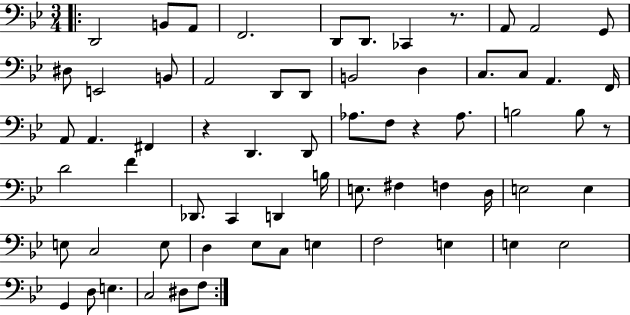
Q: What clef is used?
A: bass